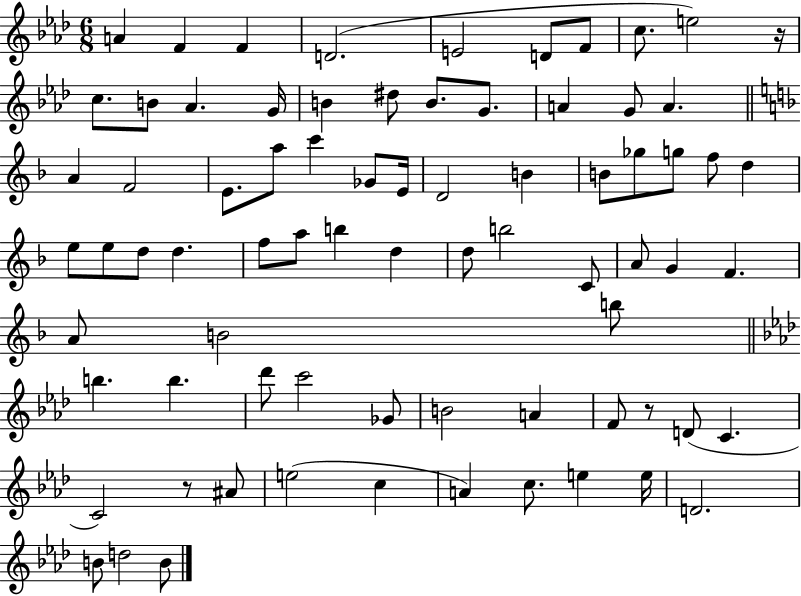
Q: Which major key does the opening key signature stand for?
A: Ab major